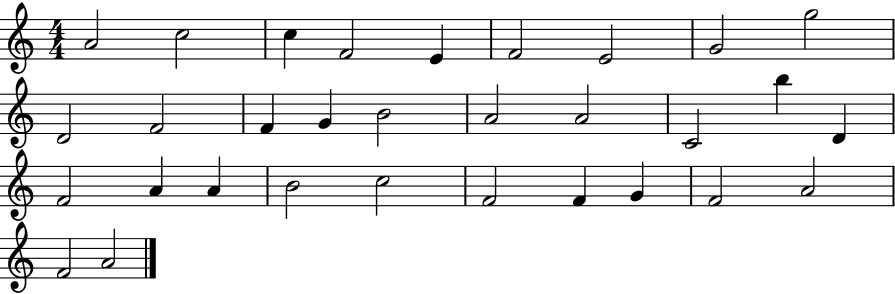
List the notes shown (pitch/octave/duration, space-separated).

A4/h C5/h C5/q F4/h E4/q F4/h E4/h G4/h G5/h D4/h F4/h F4/q G4/q B4/h A4/h A4/h C4/h B5/q D4/q F4/h A4/q A4/q B4/h C5/h F4/h F4/q G4/q F4/h A4/h F4/h A4/h